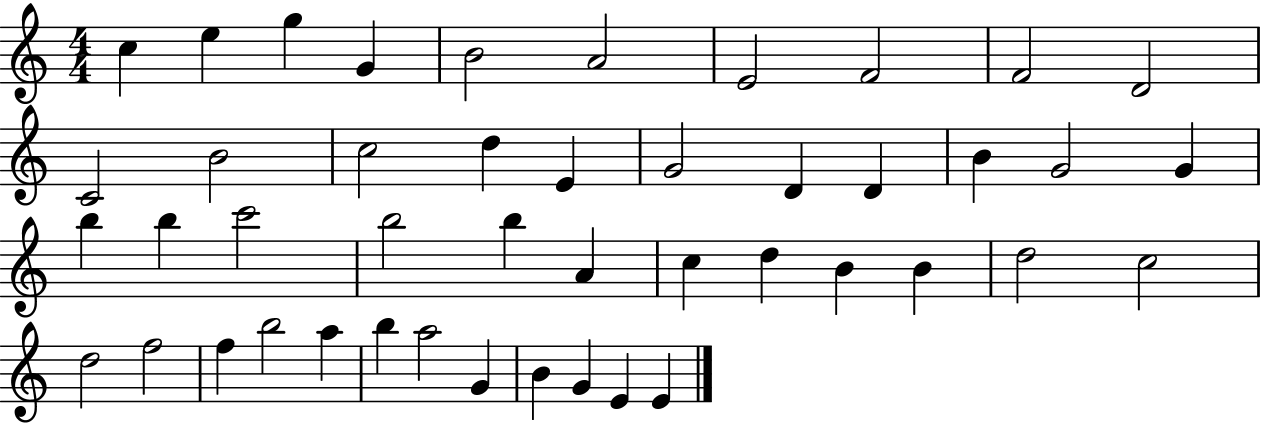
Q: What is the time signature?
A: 4/4